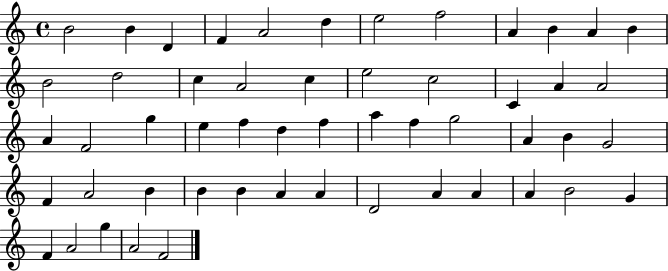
B4/h B4/q D4/q F4/q A4/h D5/q E5/h F5/h A4/q B4/q A4/q B4/q B4/h D5/h C5/q A4/h C5/q E5/h C5/h C4/q A4/q A4/h A4/q F4/h G5/q E5/q F5/q D5/q F5/q A5/q F5/q G5/h A4/q B4/q G4/h F4/q A4/h B4/q B4/q B4/q A4/q A4/q D4/h A4/q A4/q A4/q B4/h G4/q F4/q A4/h G5/q A4/h F4/h